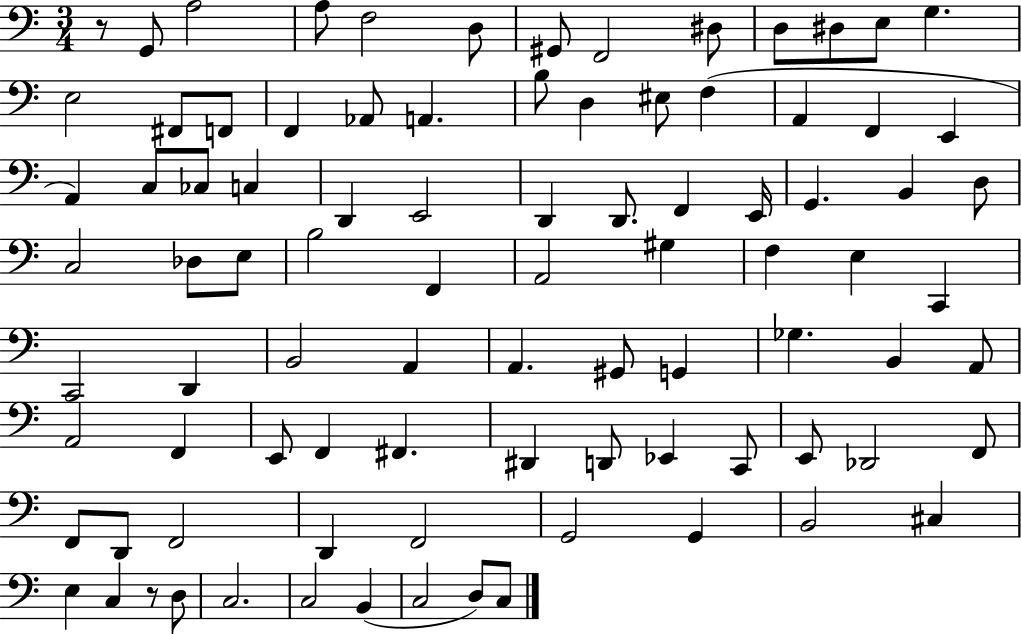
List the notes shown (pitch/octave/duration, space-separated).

R/e G2/e A3/h A3/e F3/h D3/e G#2/e F2/h D#3/e D3/e D#3/e E3/e G3/q. E3/h F#2/e F2/e F2/q Ab2/e A2/q. B3/e D3/q E#3/e F3/q A2/q F2/q E2/q A2/q C3/e Cb3/e C3/q D2/q E2/h D2/q D2/e. F2/q E2/s G2/q. B2/q D3/e C3/h Db3/e E3/e B3/h F2/q A2/h G#3/q F3/q E3/q C2/q C2/h D2/q B2/h A2/q A2/q. G#2/e G2/q Gb3/q. B2/q A2/e A2/h F2/q E2/e F2/q F#2/q. D#2/q D2/e Eb2/q C2/e E2/e Db2/h F2/e F2/e D2/e F2/h D2/q F2/h G2/h G2/q B2/h C#3/q E3/q C3/q R/e D3/e C3/h. C3/h B2/q C3/h D3/e C3/e